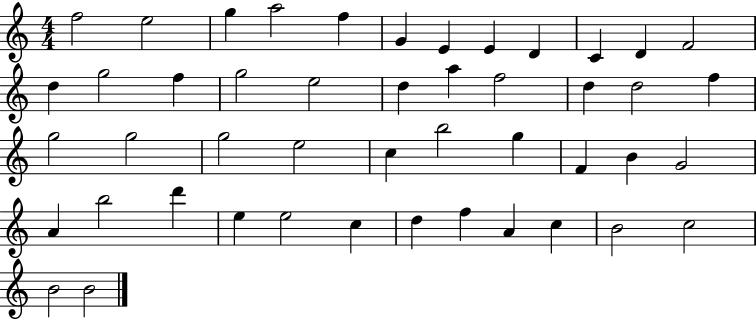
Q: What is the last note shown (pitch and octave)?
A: B4